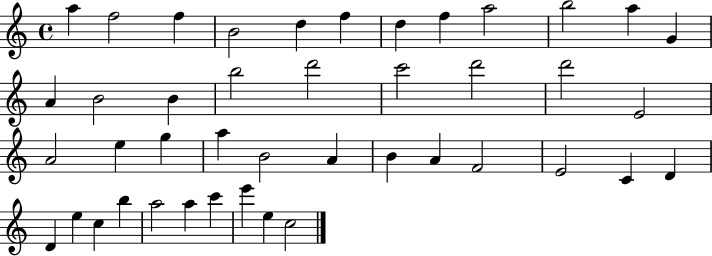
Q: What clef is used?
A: treble